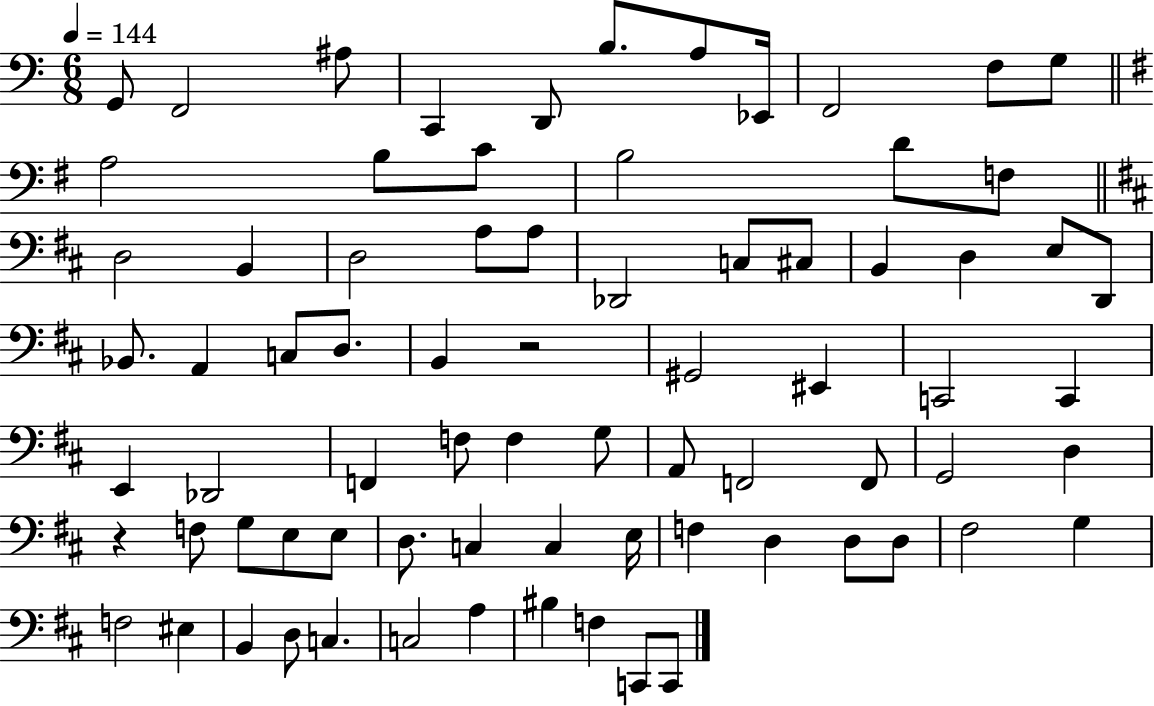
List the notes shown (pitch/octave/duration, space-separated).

G2/e F2/h A#3/e C2/q D2/e B3/e. A3/e Eb2/s F2/h F3/e G3/e A3/h B3/e C4/e B3/h D4/e F3/e D3/h B2/q D3/h A3/e A3/e Db2/h C3/e C#3/e B2/q D3/q E3/e D2/e Bb2/e. A2/q C3/e D3/e. B2/q R/h G#2/h E#2/q C2/h C2/q E2/q Db2/h F2/q F3/e F3/q G3/e A2/e F2/h F2/e G2/h D3/q R/q F3/e G3/e E3/e E3/e D3/e. C3/q C3/q E3/s F3/q D3/q D3/e D3/e F#3/h G3/q F3/h E#3/q B2/q D3/e C3/q. C3/h A3/q B#3/q F3/q C2/e C2/e